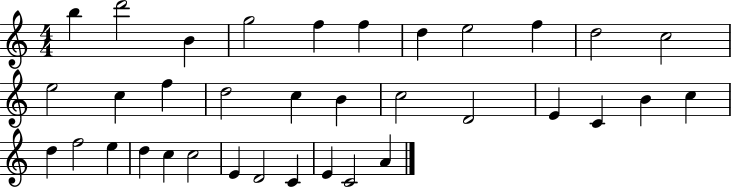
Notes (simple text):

B5/q D6/h B4/q G5/h F5/q F5/q D5/q E5/h F5/q D5/h C5/h E5/h C5/q F5/q D5/h C5/q B4/q C5/h D4/h E4/q C4/q B4/q C5/q D5/q F5/h E5/q D5/q C5/q C5/h E4/q D4/h C4/q E4/q C4/h A4/q